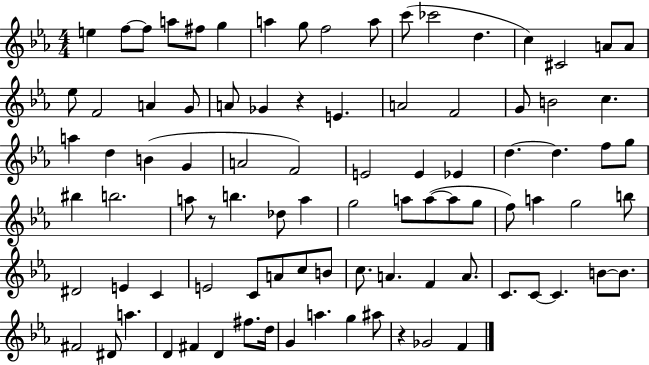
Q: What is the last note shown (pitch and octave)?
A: F4